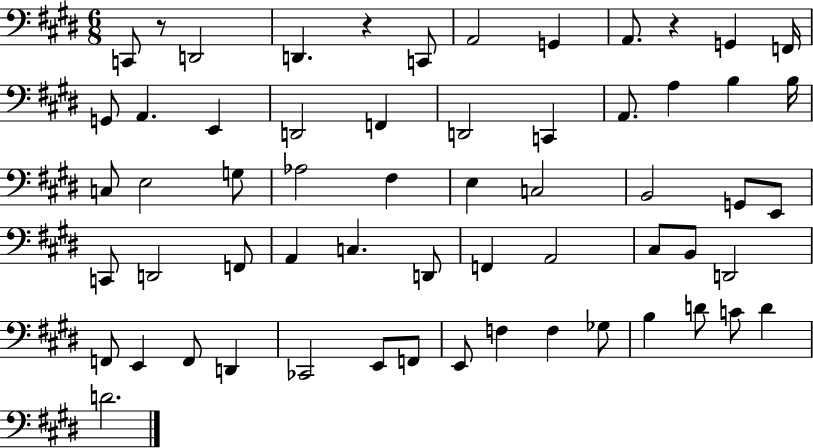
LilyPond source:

{
  \clef bass
  \numericTimeSignature
  \time 6/8
  \key e \major
  c,8 r8 d,2 | d,4. r4 c,8 | a,2 g,4 | a,8. r4 g,4 f,16 | \break g,8 a,4. e,4 | d,2 f,4 | d,2 c,4 | a,8. a4 b4 b16 | \break c8 e2 g8 | aes2 fis4 | e4 c2 | b,2 g,8 e,8 | \break c,8 d,2 f,8 | a,4 c4. d,8 | f,4 a,2 | cis8 b,8 d,2 | \break f,8 e,4 f,8 d,4 | ces,2 e,8 f,8 | e,8 f4 f4 ges8 | b4 d'8 c'8 d'4 | \break d'2. | \bar "|."
}